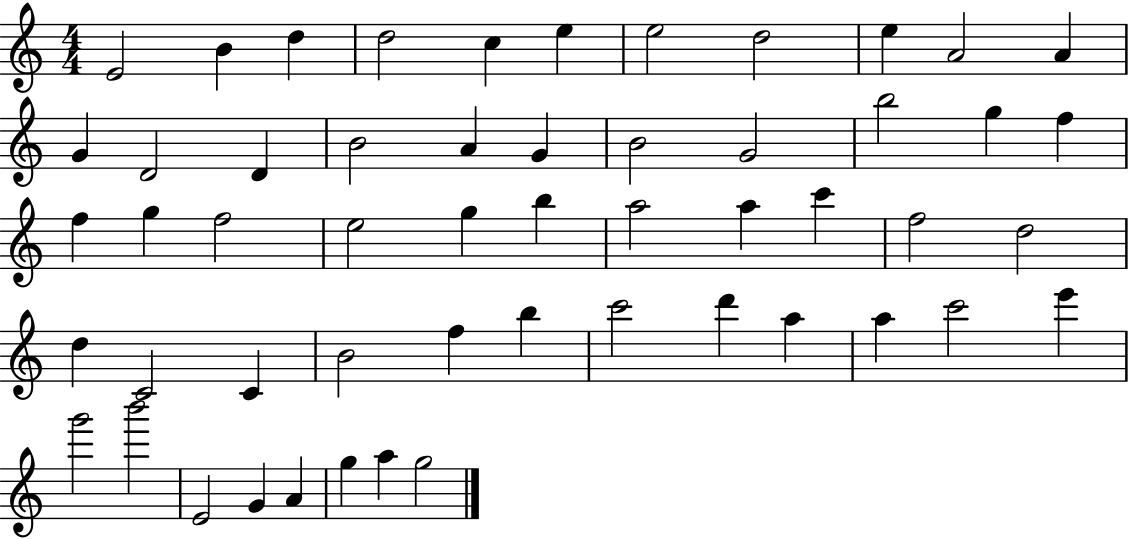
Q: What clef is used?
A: treble